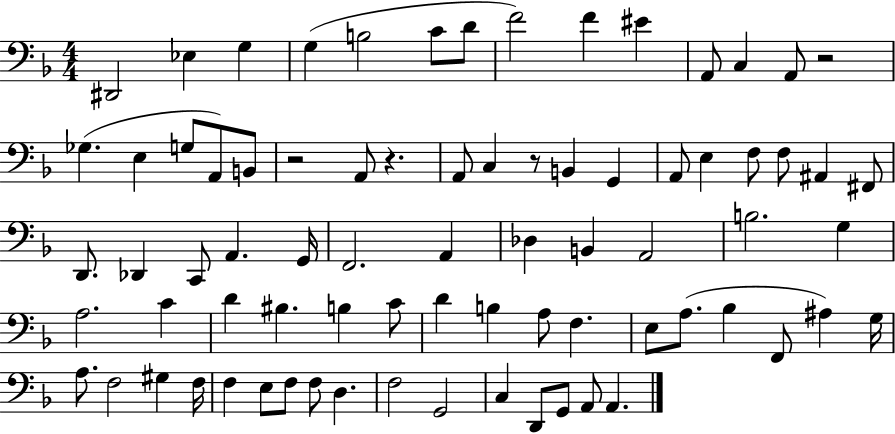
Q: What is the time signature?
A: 4/4